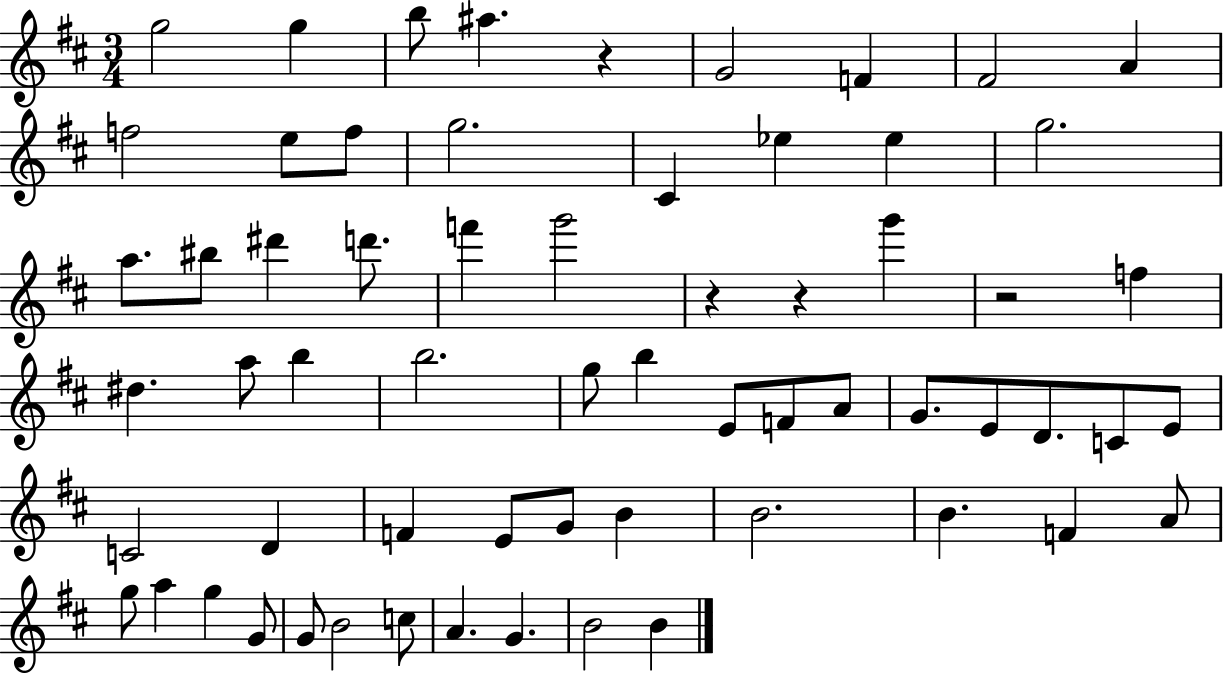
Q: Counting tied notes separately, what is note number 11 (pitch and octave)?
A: F5